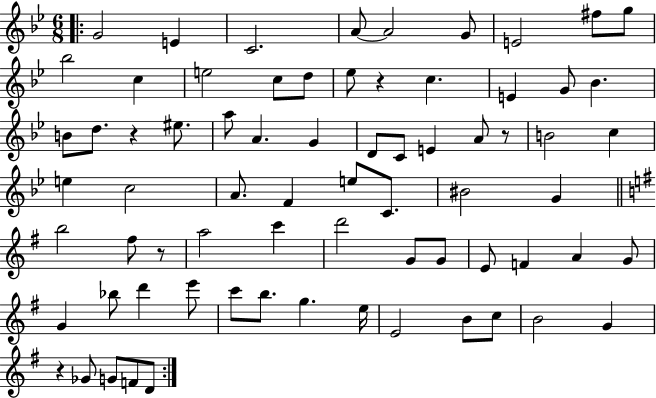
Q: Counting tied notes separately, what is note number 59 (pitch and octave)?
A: E4